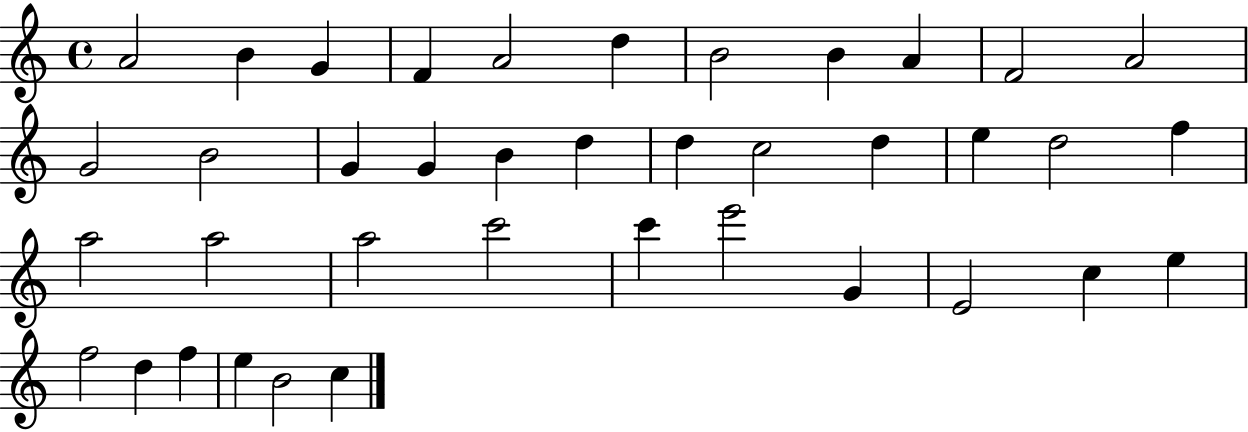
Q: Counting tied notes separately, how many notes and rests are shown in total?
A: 39